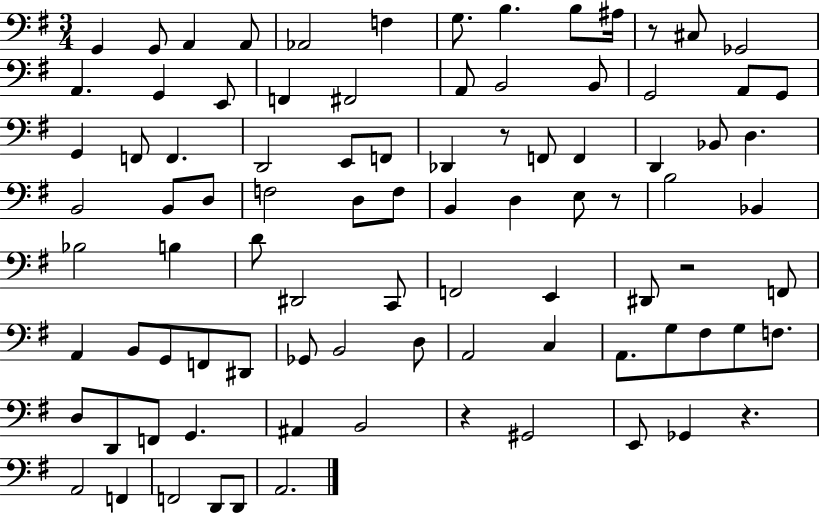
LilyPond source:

{
  \clef bass
  \numericTimeSignature
  \time 3/4
  \key g \major
  g,4 g,8 a,4 a,8 | aes,2 f4 | g8. b4. b8 ais16 | r8 cis8 ges,2 | \break a,4. g,4 e,8 | f,4 fis,2 | a,8 b,2 b,8 | g,2 a,8 g,8 | \break g,4 f,8 f,4. | d,2 e,8 f,8 | des,4 r8 f,8 f,4 | d,4 bes,8 d4. | \break b,2 b,8 d8 | f2 d8 f8 | b,4 d4 e8 r8 | b2 bes,4 | \break bes2 b4 | d'8 dis,2 c,8 | f,2 e,4 | dis,8 r2 f,8 | \break a,4 b,8 g,8 f,8 dis,8 | ges,8 b,2 d8 | a,2 c4 | a,8. g8 fis8 g8 f8. | \break d8 d,8 f,8 g,4. | ais,4 b,2 | r4 gis,2 | e,8 ges,4 r4. | \break a,2 f,4 | f,2 d,8 d,8 | a,2. | \bar "|."
}